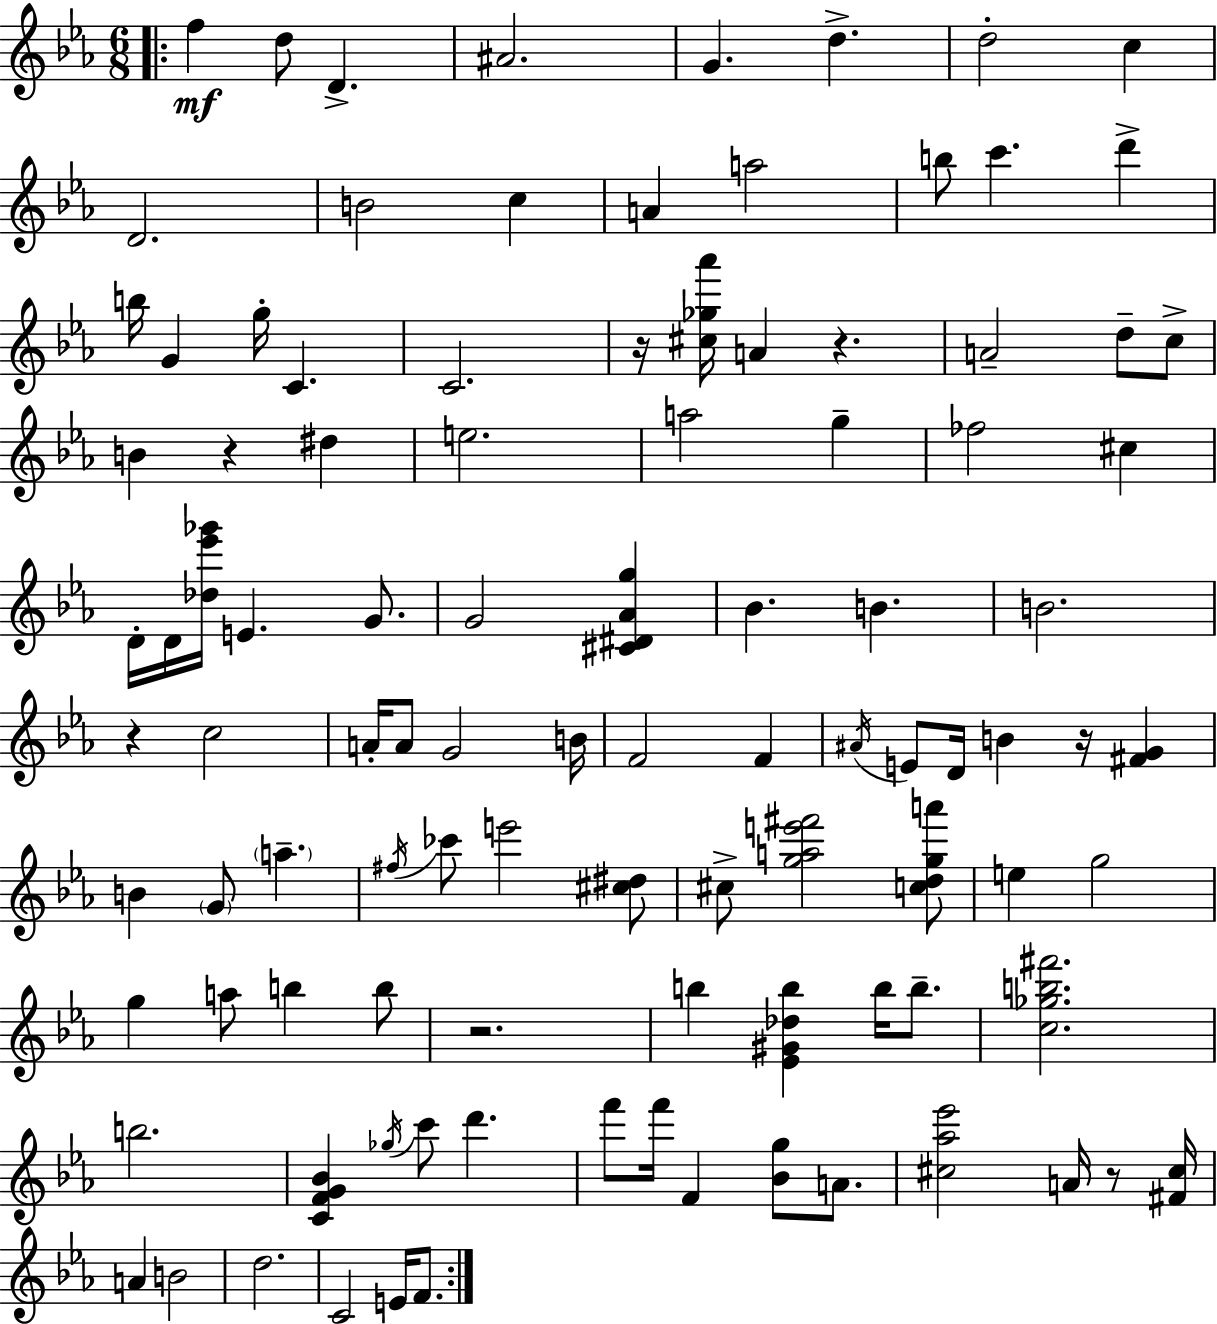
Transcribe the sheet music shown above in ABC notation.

X:1
T:
M:6/8
L:1/8
K:Cm
|: !mf!f2 d !accent!D3 | ^A6 | G3 !accent!d3 | .d4 c2 |
D6 | =B4 c2 | =A2 =a4 | =b c'3 !accent!d'2 |
=b/2 G2 .g/2 C3 | C6 | z/2 [^c_ga']/2 =A2 z3 | !tenuto!=A4 !tenuto!d !accent!c |
=B2 z2 ^d2 | =e6 | =a4 !tenuto!g2 | _f4 ^c2 |
.D/2 D/2 [_de'_g']/2 =E3 =G3/2 | G4 [^C^DAg]2 | B3 =B3 | =B6 |
z2 c4 | .=A/2 =A G4 =B/2 | F4 F2 | {/^A/2} =E D/2 =B2 z/2 [^FG]2 |
=B2 G !tenuto!=a3 | {/^f/2} _c' =e'4 [^c^d] | !accent!^c [g=a=e'^f']4 [=cdg=a'] | =e2 g4 |
g2 =a =b2 =b | z6 | =b2 [E^G_d=b]2 =b/2 !tenuto!=b3/2 | [c_g=b^f']6 |
=b6 | [CFGB]2 {/_g/2} c' d'3 | f' f'/2 F2 [Bg] =A3/2 | [^cae']4 =A/2 z [^F^c]/2 |
=A2 =B4 | d6 | C4 =E/2 F3/2 :|